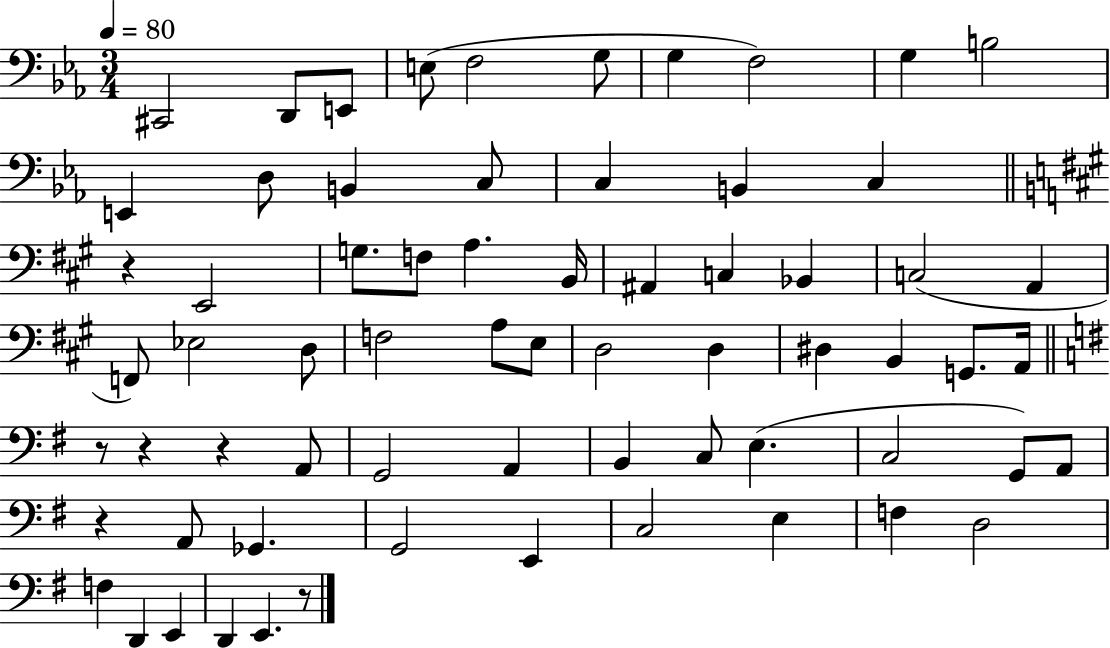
X:1
T:
M:3/4
L:1/8
Q:1/4=80
K:Eb clef=bass
^C,,4 D,, =E,, | (=E, F,4 G, | G,2 F,4) | G,2 =B,4 |
=E,,2 D, =B,,2 C, | C,2 =B,,2 C,2 ||
K:A clef=bass
z2 E,,4 | =G,3/2 =F, A,3 B,,/2 | ^A,,2 =C,2 _B,,2 | (=C,4 A,,2 |
=F,,) _E,4 D, | =F,4 A, E, | D,4 D,2 | ^D,2 B,,2 =G,,3/2 A,,/2 ||
K:G clef=bass
z z2 z2 A,, | G,,4 A,,2 | B,,2 C, (E,3 | C,4 G,,) A,, |
z2 A,, _G,,3 | G,,4 E,,2 | C,4 E,2 | =F,2 D,4 |
=F,2 D,,2 E,,2 | D,,2 E,,3 z |]